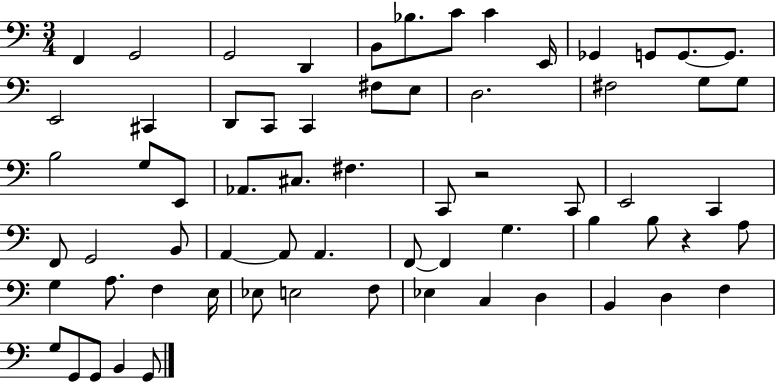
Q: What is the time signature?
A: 3/4